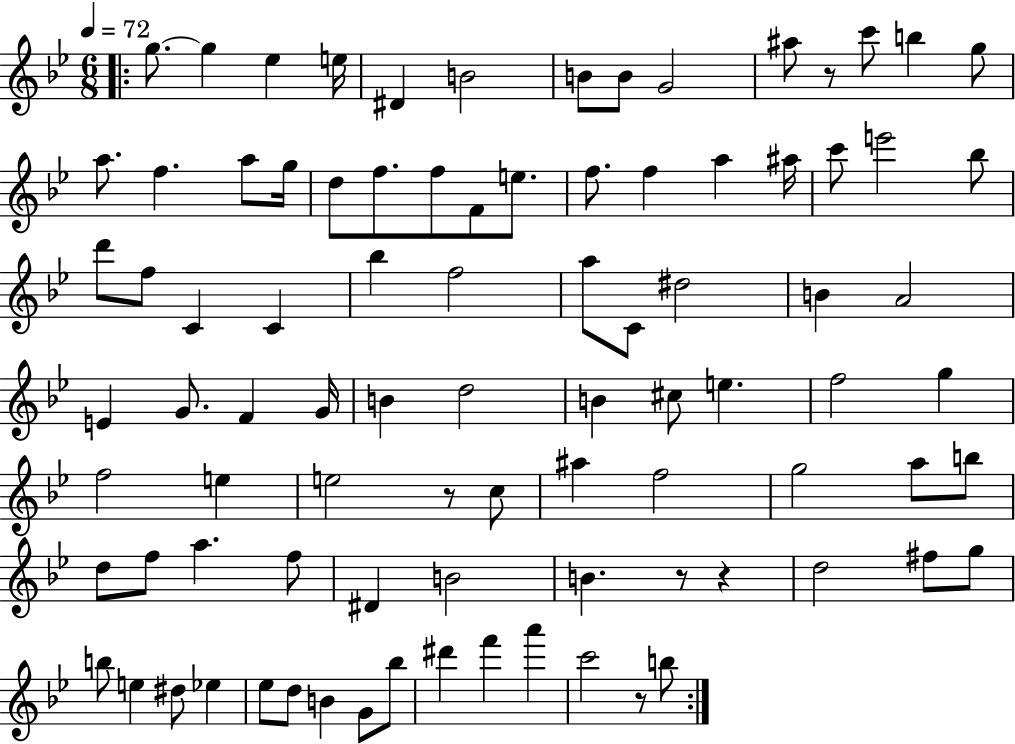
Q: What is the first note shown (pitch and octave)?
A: G5